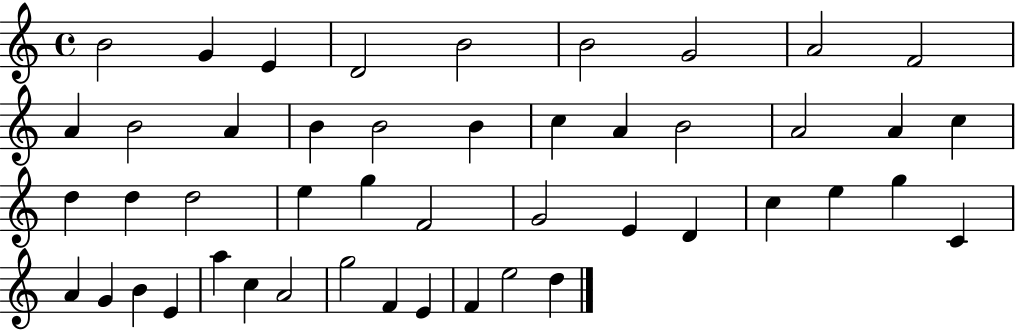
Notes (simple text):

B4/h G4/q E4/q D4/h B4/h B4/h G4/h A4/h F4/h A4/q B4/h A4/q B4/q B4/h B4/q C5/q A4/q B4/h A4/h A4/q C5/q D5/q D5/q D5/h E5/q G5/q F4/h G4/h E4/q D4/q C5/q E5/q G5/q C4/q A4/q G4/q B4/q E4/q A5/q C5/q A4/h G5/h F4/q E4/q F4/q E5/h D5/q